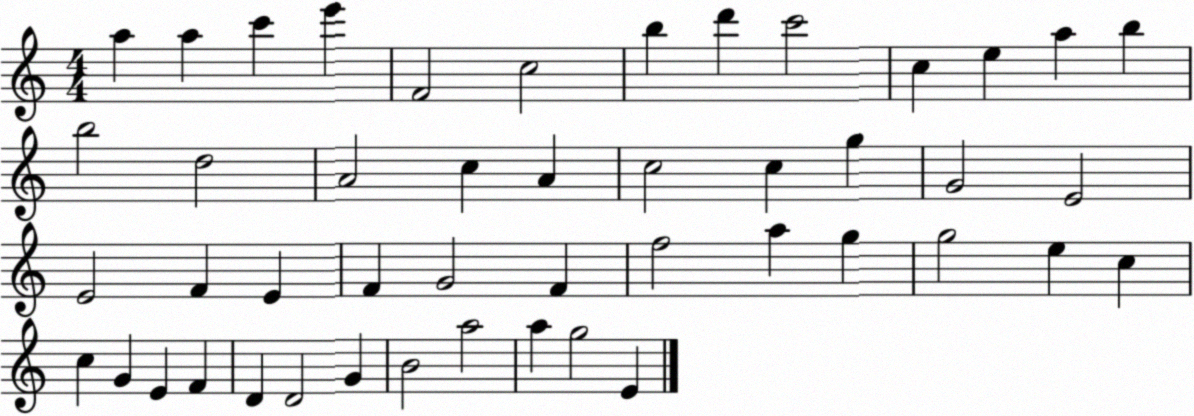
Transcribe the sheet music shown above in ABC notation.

X:1
T:
M:4/4
L:1/8
K:C
a2 a2 c'2 e'2 | F4 c4 | b2 d'2 c'4 | c2 e2 a2 b2 |
b4 d4 | A4 c2 A2 | c4 c2 g2 | G4 E4 |
E4 F2 E2 | F2 G4 F2 | f4 a2 g2 | g4 e2 c2 |
c2 G2 E2 F2 | D2 D4 G2 | B4 a4 | a2 g4 E2 |]